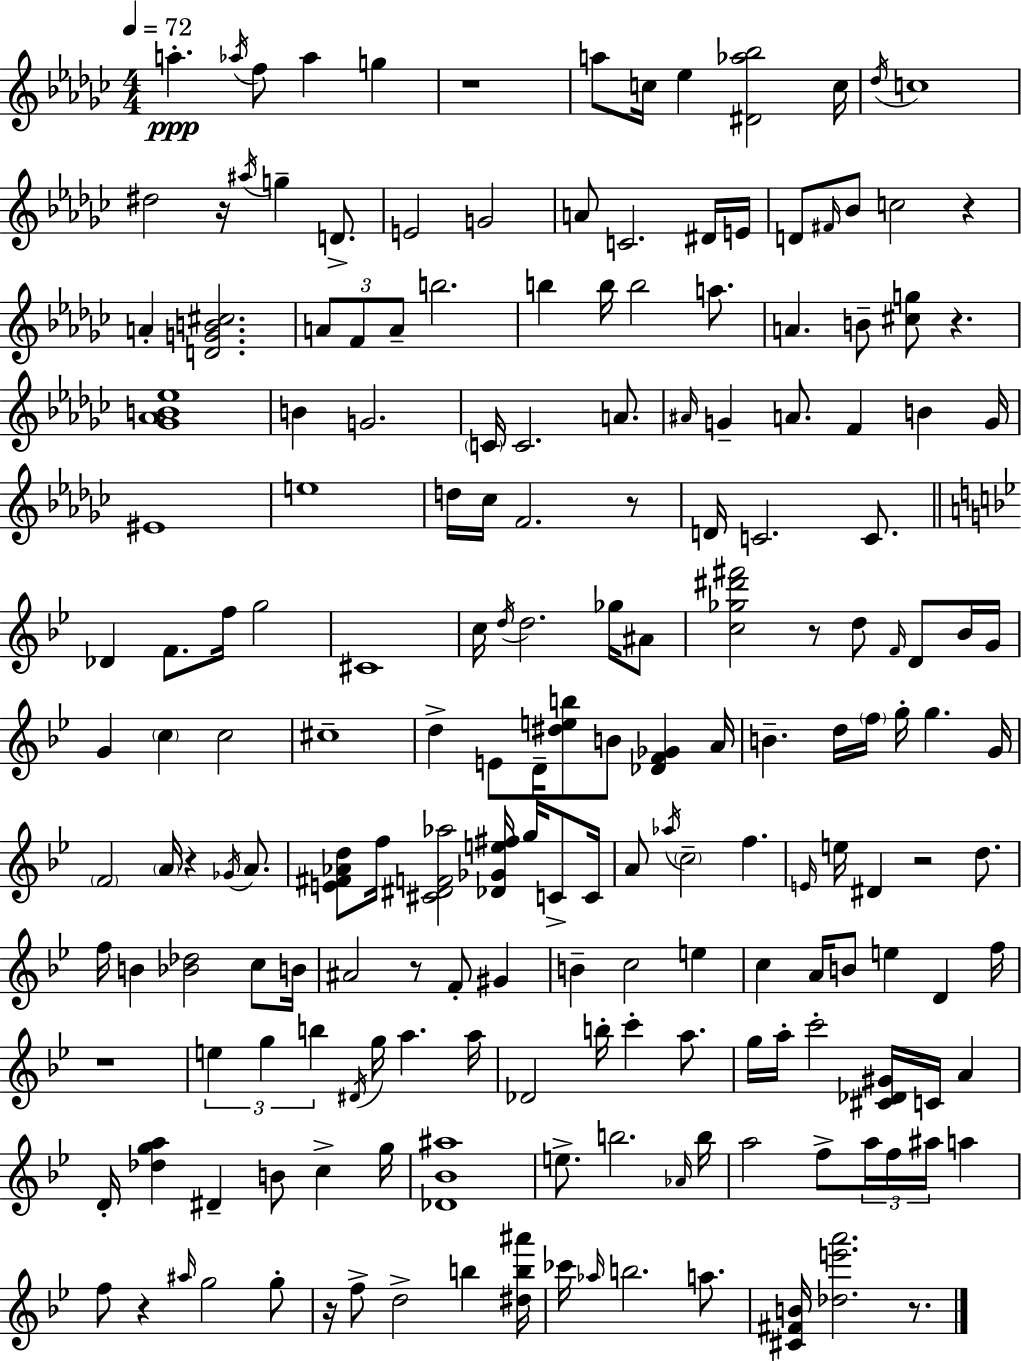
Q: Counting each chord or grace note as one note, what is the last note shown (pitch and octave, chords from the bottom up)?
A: [Db5,E6,A6]